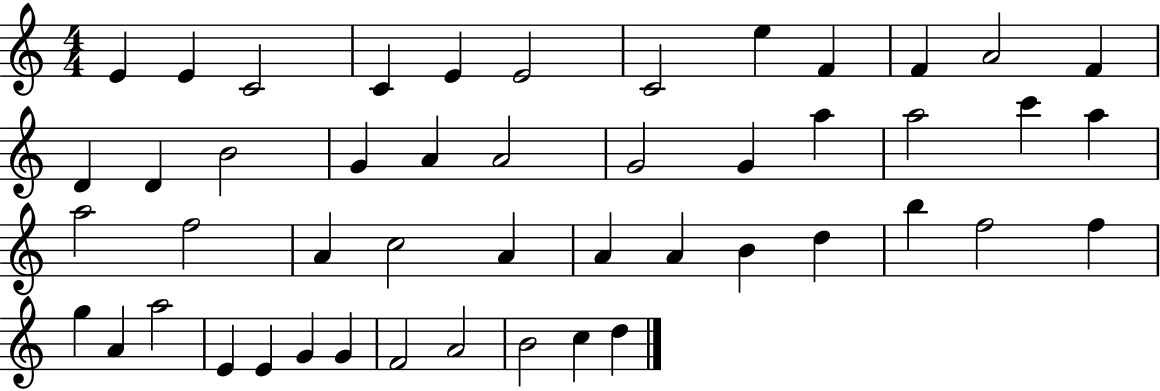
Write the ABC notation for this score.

X:1
T:
M:4/4
L:1/8
K:C
E2 E2 C4 | C2 E2 E4 | C4 e2 F2 | F2 A4 F2 |
D2 D2 B4 | G2 A2 A4 | G4 G2 a2 | a4 c'2 a2 |
a4 f4 | A2 c4 A2 | A2 A2 B2 d2 | b2 f4 f2 |
g2 A2 a4 | E2 E2 G2 G2 | F4 A4 | B4 c2 d2 |]